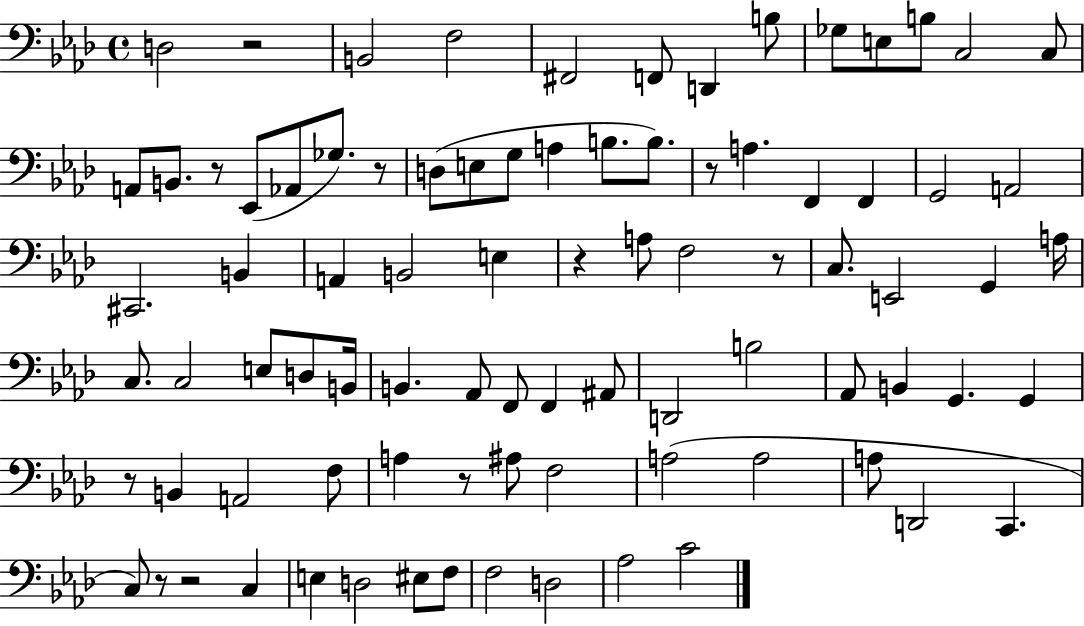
X:1
T:
M:C
L:1/8
K:Ab clef=bass
=D,4 z4 | =B,,4 F,4 | ^F,,4 =F,, =D,,2 =B, | _G, =E, =B, C,4 C, |
=A,, =B,,3/2 z (E,, _A,, _G,3/2) z | (=D, =E, G, =A,2 =B,3/2 =B,3/2) | z =A,3 F,,2 F,,2 | G,,4 =A,,4 |
^C,,6 =B,,2 | =A,,2 =B,,4 =E,2 | z2 =A, F,4 z | C,3/2 =E,,4 G,,2 =A,/2 |
C,3/2 C,4 =E, =D, =B,,/2 | =B,,3 A,, F,, F,,2 ^A,, | =D,,4 =B,4 | A,, =B,,2 G,,3 G,,2 |
z =B,,2 =A,,4 F, | =A,2 z ^A, F,4 | (=A,4 =A,4 | =A, =D,,4 C,,3 |
C,) z z4 C,2 | =E,2 =D,4 ^E, F, | F,4 =D,4 | A,4 C4 |]